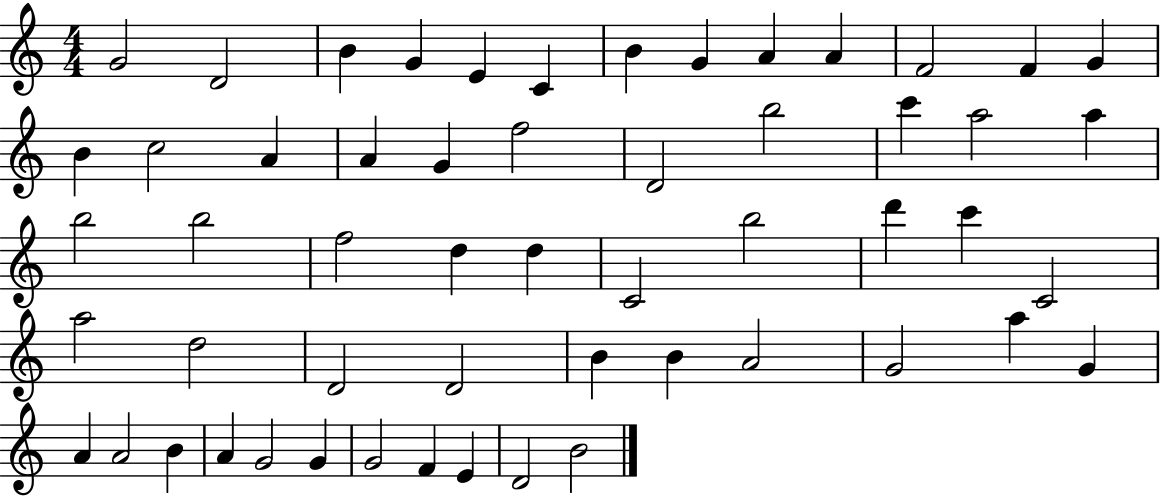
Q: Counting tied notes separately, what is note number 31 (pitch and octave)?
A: B5